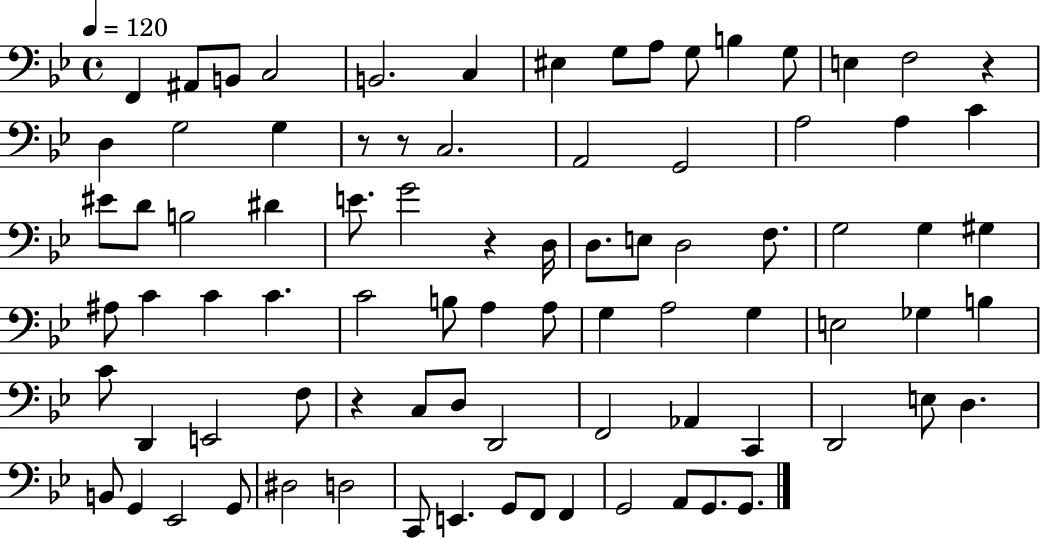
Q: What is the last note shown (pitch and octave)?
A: G2